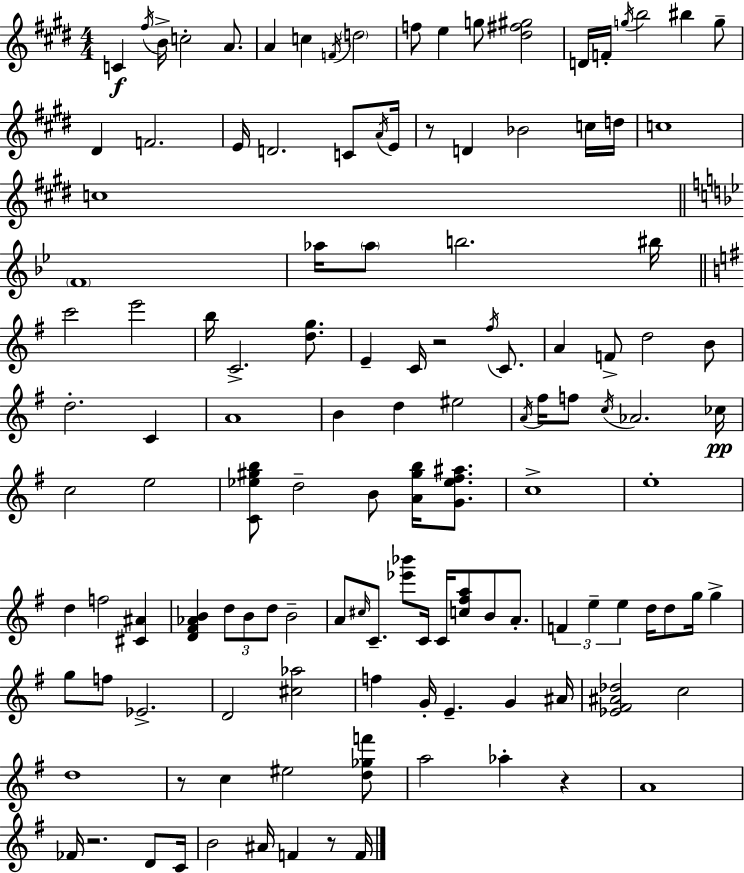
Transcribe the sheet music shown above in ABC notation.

X:1
T:
M:4/4
L:1/8
K:E
!f!=C2 {/f/2} !accent!B/2 .=c4 A3/2 | A2 =c2 {/=F/2} =d4 | =f e2 =g [d^f^g]4 | =D/2 .=F/2 {/=g/2} b4 ^b2 !tenuto!=g |
D2 =F6 | E/2 =D6 =C {/A/2} E/2 | z =D2 _B4 =c/2 =d/2 | =c8 |
=c8 ||
K:Gm
F8 | _a/2 _a =b6 ^b/2 ||
K:G
c'4 e'4 | b/2 !accent!C6 [dg]3/2 | !tenuto!E2 C/2 z4 {/f/2} C3/2 | A2 !accent!=F d4 B |
.d6 C2 | A8 | B2 d2 ^e4 | {/A/2} f/2 =f {/c/2} _A6 !pp!_c/2 |
c4 e4 | [C_e^gb] !tenuto!d4 B [A^gb]/2 [=G_ef^a]3/2 | !accent!c8 | .e8 |
d2 =f4 [^C^A]2 | [DF_AB]2 (3d B d !tenuto!B4 | A {^c/2} !tenuto!=C3/2 [_e'_b'] =C/2 =C/2 [=cfa] =B .A3/2 | (3=F2 !tenuto!e2 e2 d/2 d g/2 !accent!g2 |
g =f !accent!_E6 | D4 [^c_a]4 | =f2 .G/2 !tenuto!E3 G2 ^A/2 | [_EF^A_d]4 c4 |
d8 | z c2 ^e4 [d_g=f'] | a4 ._a2 z2 | A8 |
_F/2 z6 D C/2 | B4 ^A/2 =F2 z =F/2 |]